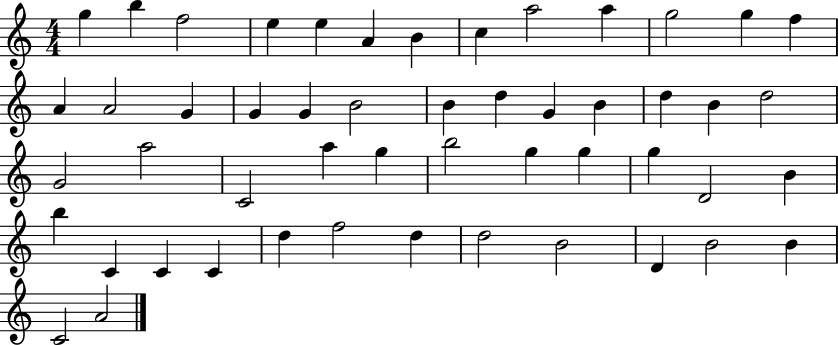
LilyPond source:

{
  \clef treble
  \numericTimeSignature
  \time 4/4
  \key c \major
  g''4 b''4 f''2 | e''4 e''4 a'4 b'4 | c''4 a''2 a''4 | g''2 g''4 f''4 | \break a'4 a'2 g'4 | g'4 g'4 b'2 | b'4 d''4 g'4 b'4 | d''4 b'4 d''2 | \break g'2 a''2 | c'2 a''4 g''4 | b''2 g''4 g''4 | g''4 d'2 b'4 | \break b''4 c'4 c'4 c'4 | d''4 f''2 d''4 | d''2 b'2 | d'4 b'2 b'4 | \break c'2 a'2 | \bar "|."
}